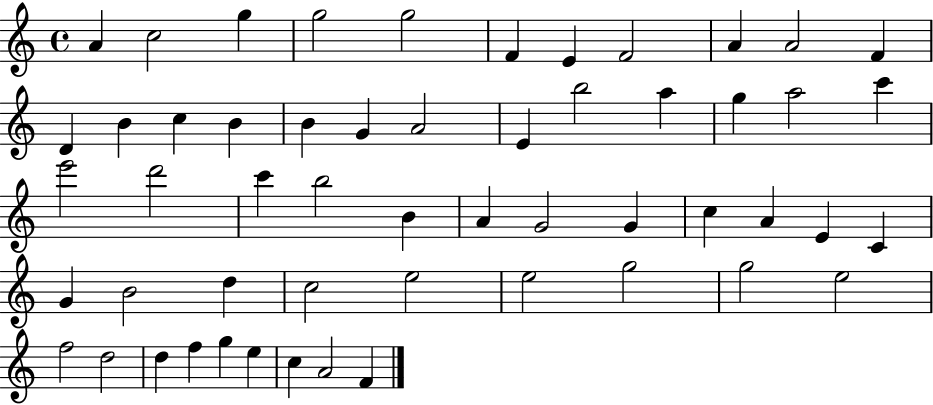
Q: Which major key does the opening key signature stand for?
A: C major